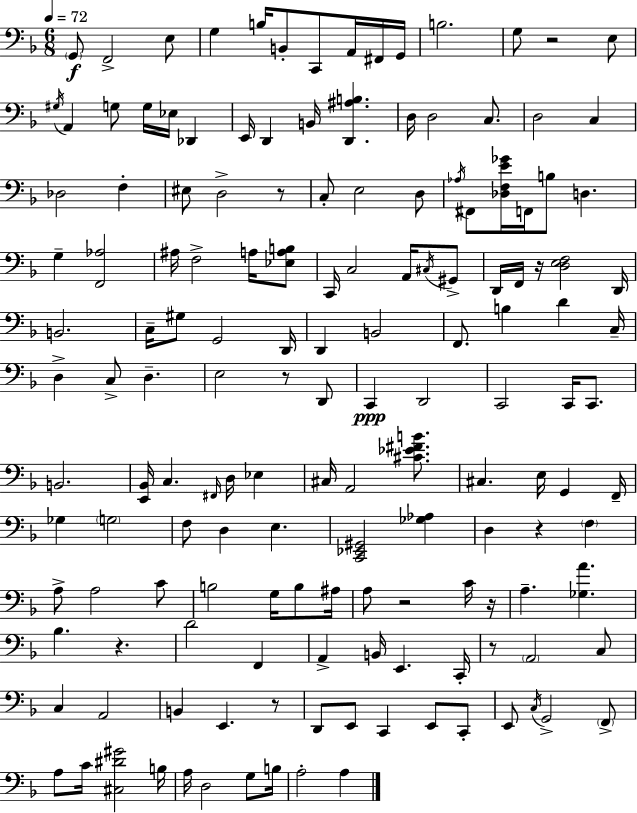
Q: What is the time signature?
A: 6/8